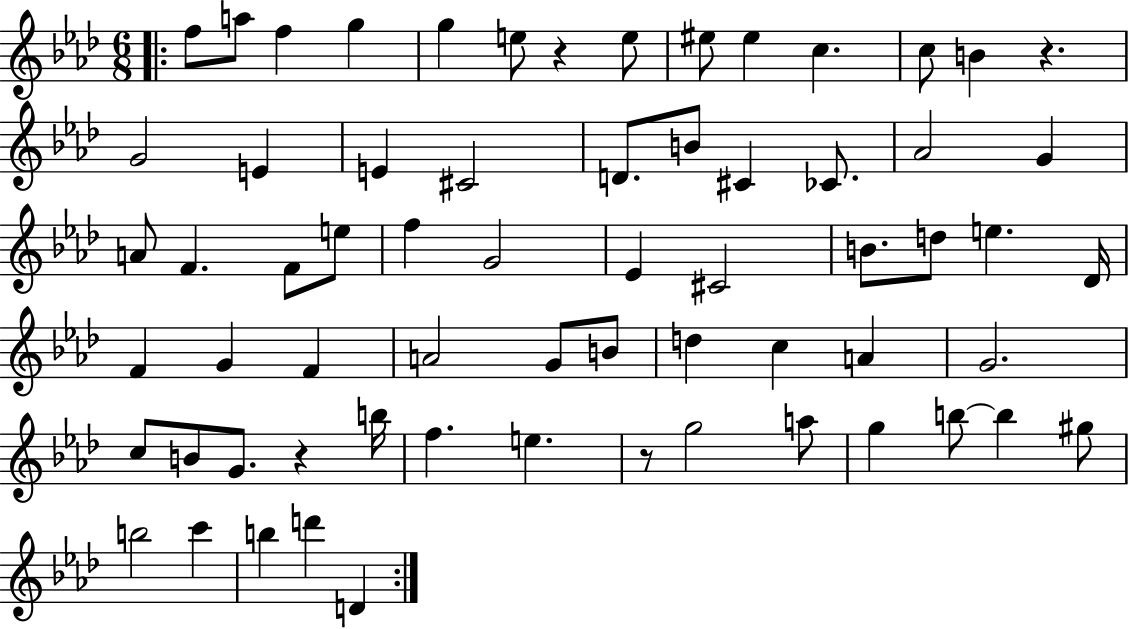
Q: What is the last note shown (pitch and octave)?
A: D4